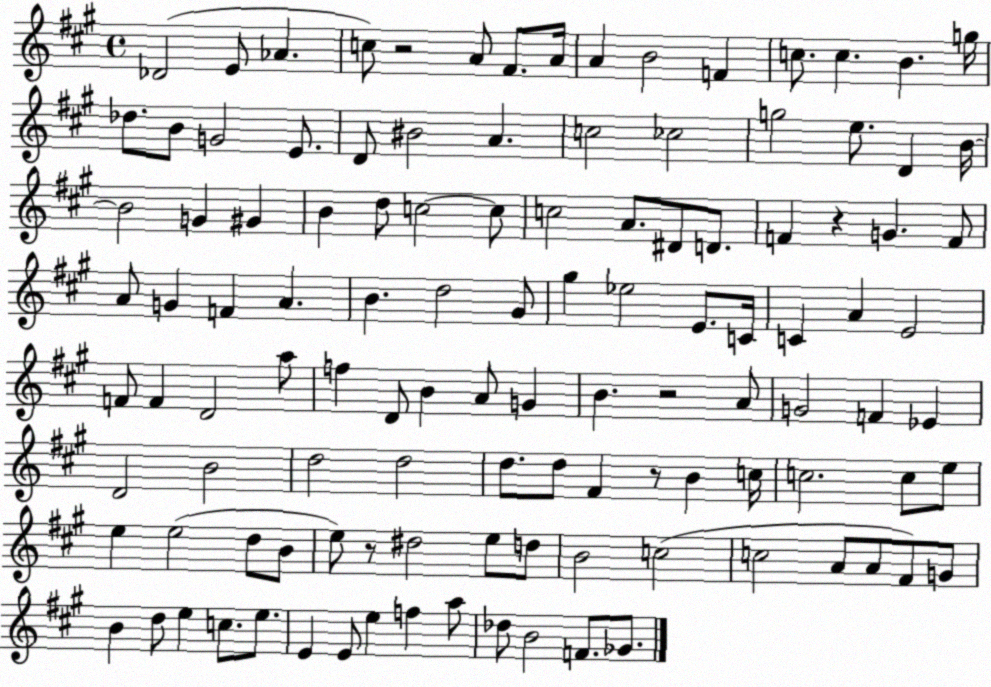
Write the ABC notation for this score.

X:1
T:
M:C
L:1/8
K:A
(_D4 E _A3 | =c) z4 A F3/2 A/2 | A2 B4 =F2 | =c3/2 =c3 B3 =g/2 |
_d3/2 B =G4 E3/2 | D ^B4 A3 | =c4 _c4 | =g4 e3/2 D2 B/2- |
B4 =G2 ^G2 | B2 d =c4- =c | =c4 A3/2 ^D =D3/2 | =F2 z2 =G3 =F |
A =G2 =F2 A3 | B3 d4 G | g2 _e4 =E3/2 =C/2 | =C2 A2 E4 |
=F =F2 D4 a | =f2 D B2 A =G2 | B3 z4 A | =G4 =F2 _E2 |
D4 B4 | d4 d4 | d3/2 d F2 z B2 =c/2 | =c6 =c e |
e2 (e4 d B | e) z ^d4 e =d | B4 (=c4 | =c4 A A F) =G |
B2 d e2 =c3/2 e3/2 | E2 E e2 =f2 a | _d B4 =F3/2 _G3/2 |]